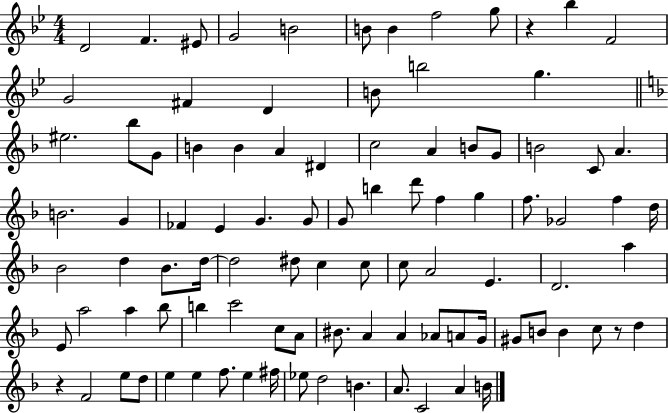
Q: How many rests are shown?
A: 3